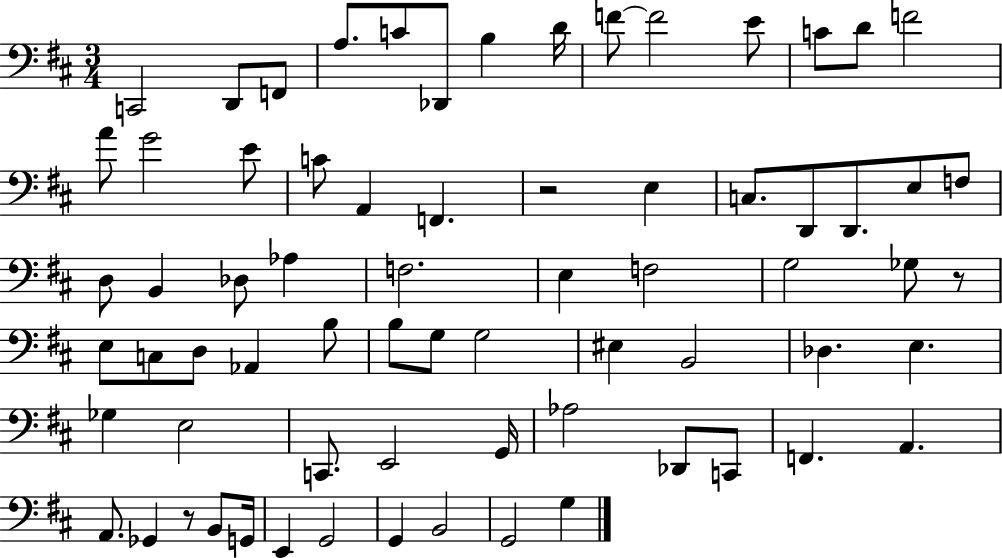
C2/h D2/e F2/e A3/e. C4/e Db2/e B3/q D4/s F4/e F4/h E4/e C4/e D4/e F4/h A4/e G4/h E4/e C4/e A2/q F2/q. R/h E3/q C3/e. D2/e D2/e. E3/e F3/e D3/e B2/q Db3/e Ab3/q F3/h. E3/q F3/h G3/h Gb3/e R/e E3/e C3/e D3/e Ab2/q B3/e B3/e G3/e G3/h E#3/q B2/h Db3/q. E3/q. Gb3/q E3/h C2/e. E2/h G2/s Ab3/h Db2/e C2/e F2/q. A2/q. A2/e. Gb2/q R/e B2/e G2/s E2/q G2/h G2/q B2/h G2/h G3/q